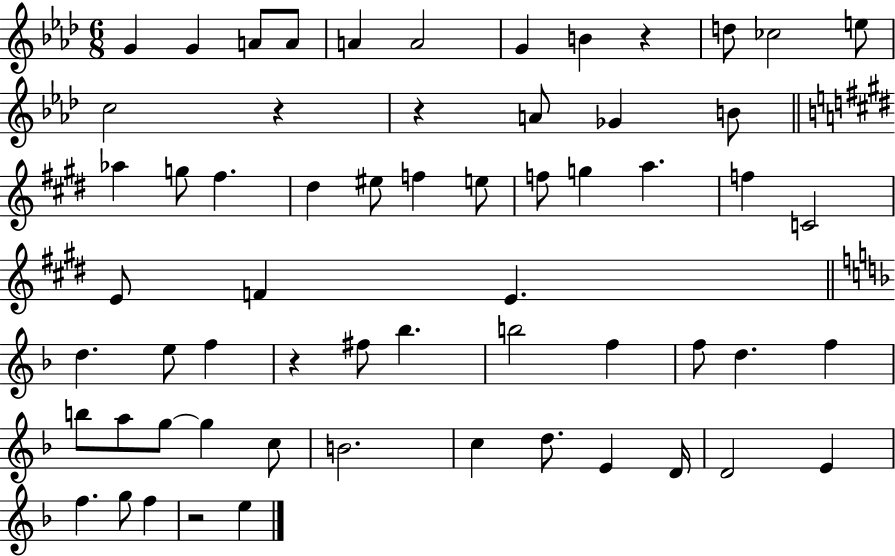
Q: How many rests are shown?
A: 5